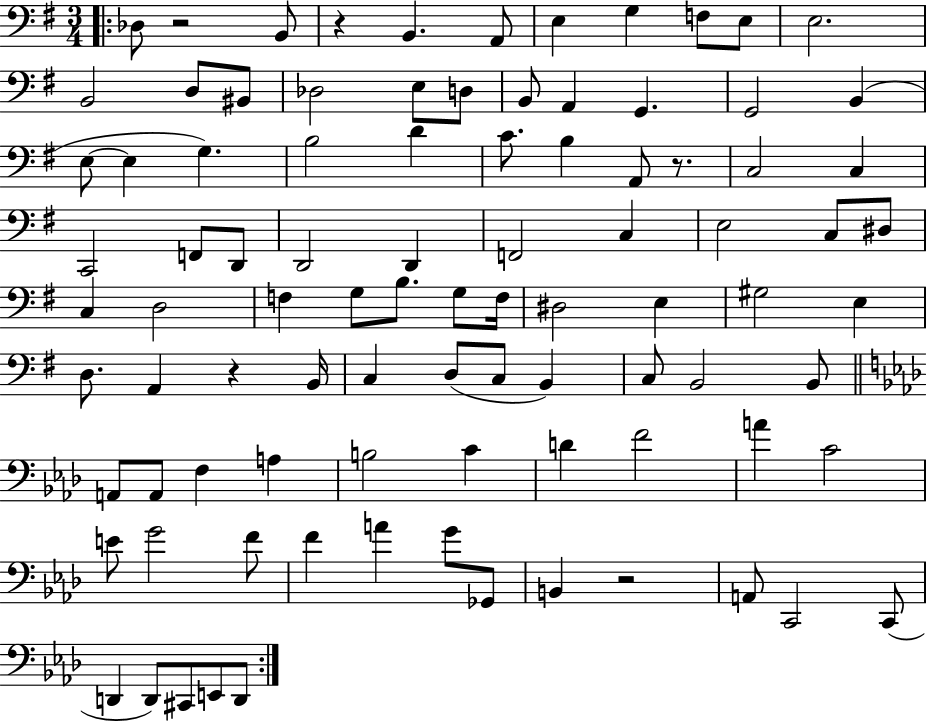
X:1
T:
M:3/4
L:1/8
K:G clef=bass
|: _D, z4 B,, | z2 B,,3 A,, | E,2 G,2 =F, E, | E,6 |
B,,4 D, ^B,, | _D,4 E, =D, | B,, A,,2 G,,3 | G,,4 (B,,2 |
E,- E,2 G,3) | B,4 D2 | C3/2 B,2 A,, z3/2 | C,4 C,2 |
C,,4 =F,, D,, | D,,4 D,,2 | =F,,4 C,2 | E,4 C, ^D, |
C,2 D,4 | =F,2 G, B,3/2 G, =F,/2 | ^D,4 E,2 | ^G,4 E,2 |
D,3/2 A,,2 z2 B,,/2 | C,2 (D, C, B,,2) | C, B,,4 B,, ||
K:Ab clef=bass
=A,, =A,, F,2 =A,2 | =B,4 C2 | =D2 F4 | =A2 C4 |
=E G4 F | F2 =A2 G _G,, | =B,,2 z4 | =A,, C,,4 (C,, |
=D,,2 =D,,) ^C,, =E,, =D,, :|